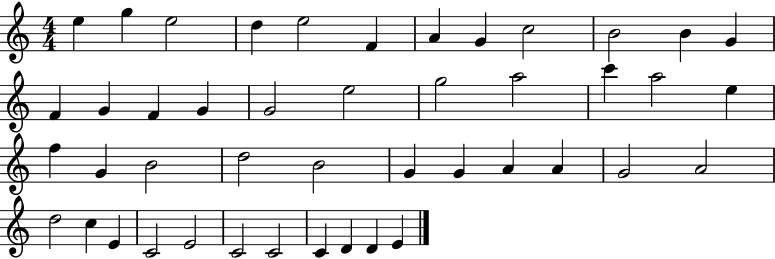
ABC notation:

X:1
T:
M:4/4
L:1/8
K:C
e2 g2 e4 | d2 e4 F2 | A2 G2 c4 | B4 B2 G2 |
F2 G2 F2 G2 | G4 e4 | g4 a4 | c'2 a4 e2 |
f2 G2 B4 | d4 B4 | G2 G2 A2 A2 | G4 A4 |
d4 c2 E2 | C4 E4 | C4 C4 | C2 D2 D2 E2 |]